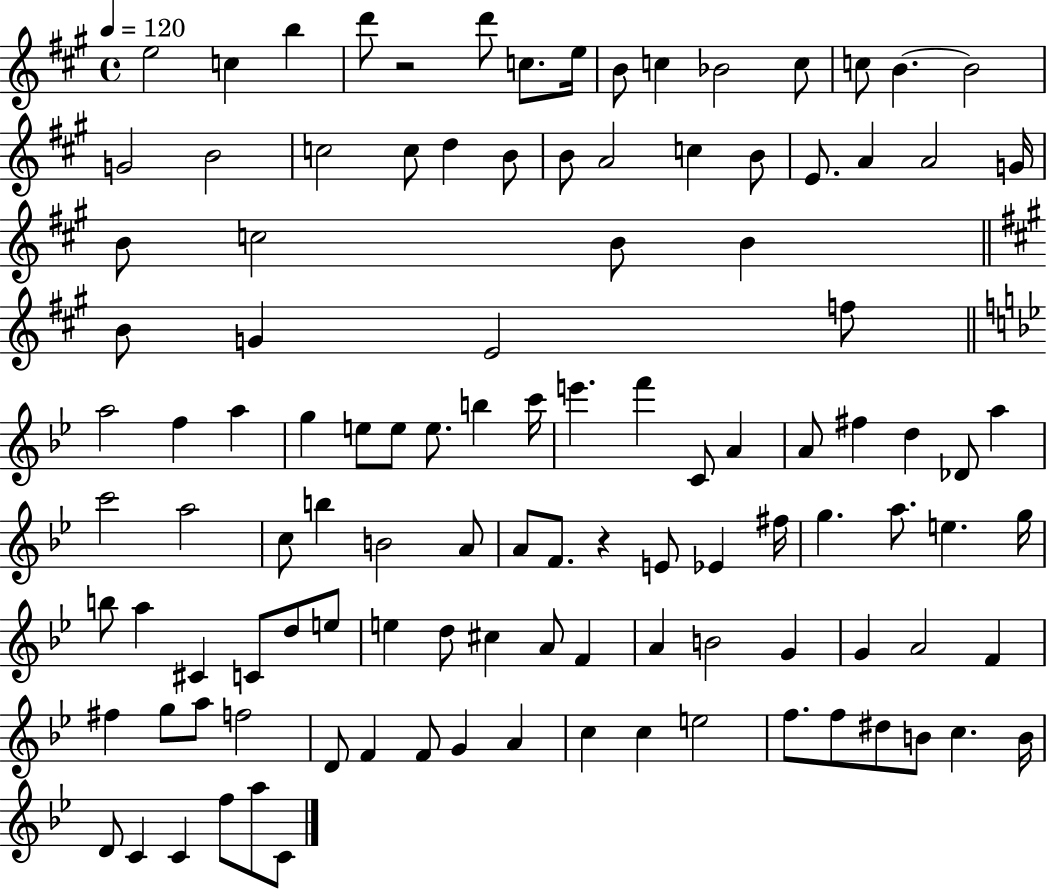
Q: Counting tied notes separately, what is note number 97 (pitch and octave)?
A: C5